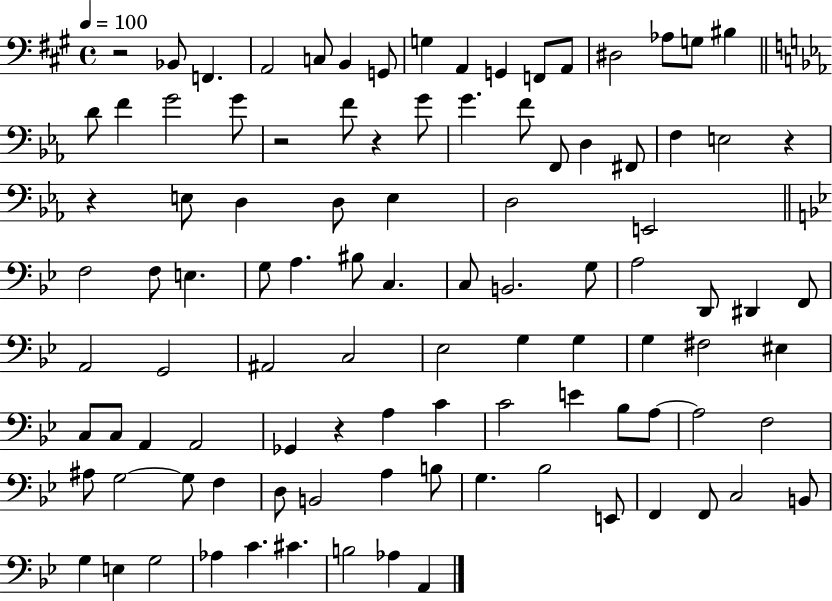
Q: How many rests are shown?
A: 6